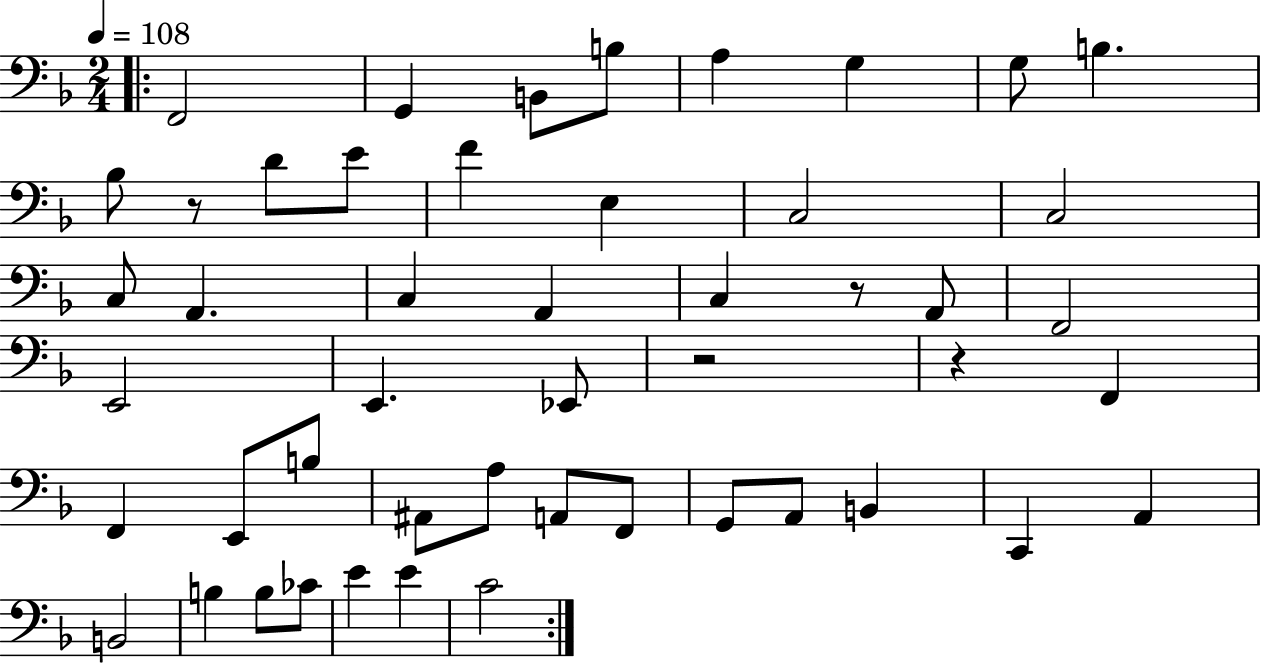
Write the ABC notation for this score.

X:1
T:
M:2/4
L:1/8
Q:1/4=108
K:F clef=bass
|: F,,4 | G,,2 =B,, =B, | A,2 G,2 | G, =B,3 |
B, z D E | F2 E,2 | C,4 | C,4 |
C, A,,3 | C,2 A,,2 | C,2 z A,, | F,,4 |
E,,4 | E,,3 _E,, | z4 | z2 F,,2 |
F,,2 E,, =B, | ^A,, =A, =A,, F,, | G,, A,, =B,,2 | C,,2 A,,2 |
=B,,4 | =B,2 =B, _C | E2 E2 | C4 :|